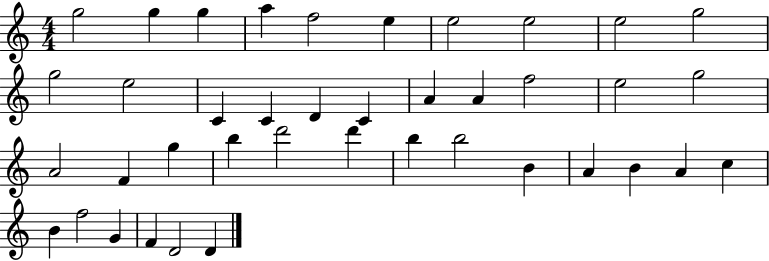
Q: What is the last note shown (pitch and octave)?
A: D4